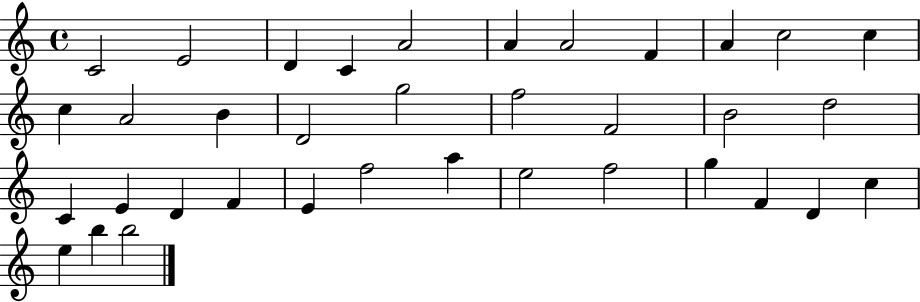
X:1
T:
M:C
L:1/8
K:C
C4 E4 | D2 C2 A4 | A2 A4 F2 | A2 c4 c2 |
c2 A4 B2 | D4 g4 | f4 F4 | B4 d4 |
C2 E2 D2 F2 | E2 f4 a2 | e4 f4 | g2 F2 D2 c2 |
e2 b2 b4 |]